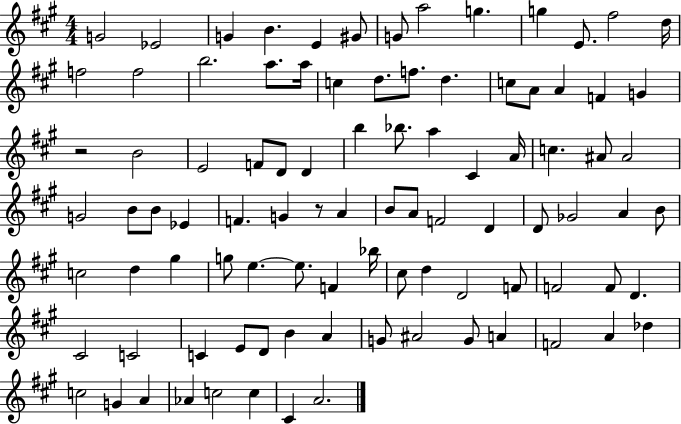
{
  \clef treble
  \numericTimeSignature
  \time 4/4
  \key a \major
  g'2 ees'2 | g'4 b'4. e'4 gis'8 | g'8 a''2 g''4. | g''4 e'8. fis''2 d''16 | \break f''2 f''2 | b''2. a''8. a''16 | c''4 d''8. f''8. d''4. | c''8 a'8 a'4 f'4 g'4 | \break r2 b'2 | e'2 f'8 d'8 d'4 | b''4 bes''8. a''4 cis'4 a'16 | c''4. ais'8 ais'2 | \break g'2 b'8 b'8 ees'4 | f'4. g'4 r8 a'4 | b'8 a'8 f'2 d'4 | d'8 ges'2 a'4 b'8 | \break c''2 d''4 gis''4 | g''8 e''4.~ e''8. f'4 bes''16 | cis''8 d''4 d'2 f'8 | f'2 f'8 d'4. | \break cis'2 c'2 | c'4 e'8 d'8 b'4 a'4 | g'8 ais'2 g'8 a'4 | f'2 a'4 des''4 | \break c''2 g'4 a'4 | aes'4 c''2 c''4 | cis'4 a'2. | \bar "|."
}